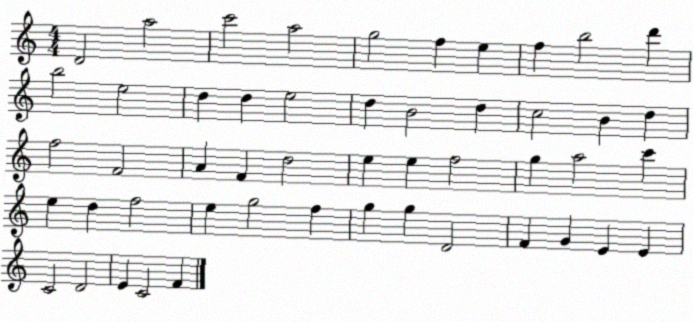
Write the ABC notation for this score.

X:1
T:
M:4/4
L:1/8
K:C
D4 a4 | c'4 a4 | g4 f2 e2 | f2 b4 d'2 |
b4 e4 | d2 d2 e4 | d2 B4 d2 | c4 B2 d2 |
f4 F4 | A2 F2 d4 | e2 e2 f4 | g2 a4 c'2 |
e2 d2 f4 | e2 g4 f2 | g2 g2 D4 | F2 G2 E2 E2 |
C4 D4 | E2 C4 F2 |]